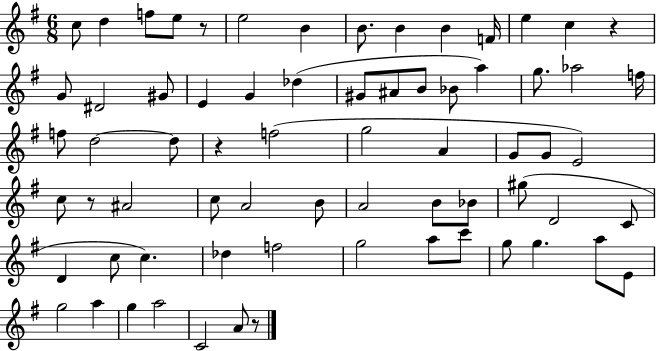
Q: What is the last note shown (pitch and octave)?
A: A4